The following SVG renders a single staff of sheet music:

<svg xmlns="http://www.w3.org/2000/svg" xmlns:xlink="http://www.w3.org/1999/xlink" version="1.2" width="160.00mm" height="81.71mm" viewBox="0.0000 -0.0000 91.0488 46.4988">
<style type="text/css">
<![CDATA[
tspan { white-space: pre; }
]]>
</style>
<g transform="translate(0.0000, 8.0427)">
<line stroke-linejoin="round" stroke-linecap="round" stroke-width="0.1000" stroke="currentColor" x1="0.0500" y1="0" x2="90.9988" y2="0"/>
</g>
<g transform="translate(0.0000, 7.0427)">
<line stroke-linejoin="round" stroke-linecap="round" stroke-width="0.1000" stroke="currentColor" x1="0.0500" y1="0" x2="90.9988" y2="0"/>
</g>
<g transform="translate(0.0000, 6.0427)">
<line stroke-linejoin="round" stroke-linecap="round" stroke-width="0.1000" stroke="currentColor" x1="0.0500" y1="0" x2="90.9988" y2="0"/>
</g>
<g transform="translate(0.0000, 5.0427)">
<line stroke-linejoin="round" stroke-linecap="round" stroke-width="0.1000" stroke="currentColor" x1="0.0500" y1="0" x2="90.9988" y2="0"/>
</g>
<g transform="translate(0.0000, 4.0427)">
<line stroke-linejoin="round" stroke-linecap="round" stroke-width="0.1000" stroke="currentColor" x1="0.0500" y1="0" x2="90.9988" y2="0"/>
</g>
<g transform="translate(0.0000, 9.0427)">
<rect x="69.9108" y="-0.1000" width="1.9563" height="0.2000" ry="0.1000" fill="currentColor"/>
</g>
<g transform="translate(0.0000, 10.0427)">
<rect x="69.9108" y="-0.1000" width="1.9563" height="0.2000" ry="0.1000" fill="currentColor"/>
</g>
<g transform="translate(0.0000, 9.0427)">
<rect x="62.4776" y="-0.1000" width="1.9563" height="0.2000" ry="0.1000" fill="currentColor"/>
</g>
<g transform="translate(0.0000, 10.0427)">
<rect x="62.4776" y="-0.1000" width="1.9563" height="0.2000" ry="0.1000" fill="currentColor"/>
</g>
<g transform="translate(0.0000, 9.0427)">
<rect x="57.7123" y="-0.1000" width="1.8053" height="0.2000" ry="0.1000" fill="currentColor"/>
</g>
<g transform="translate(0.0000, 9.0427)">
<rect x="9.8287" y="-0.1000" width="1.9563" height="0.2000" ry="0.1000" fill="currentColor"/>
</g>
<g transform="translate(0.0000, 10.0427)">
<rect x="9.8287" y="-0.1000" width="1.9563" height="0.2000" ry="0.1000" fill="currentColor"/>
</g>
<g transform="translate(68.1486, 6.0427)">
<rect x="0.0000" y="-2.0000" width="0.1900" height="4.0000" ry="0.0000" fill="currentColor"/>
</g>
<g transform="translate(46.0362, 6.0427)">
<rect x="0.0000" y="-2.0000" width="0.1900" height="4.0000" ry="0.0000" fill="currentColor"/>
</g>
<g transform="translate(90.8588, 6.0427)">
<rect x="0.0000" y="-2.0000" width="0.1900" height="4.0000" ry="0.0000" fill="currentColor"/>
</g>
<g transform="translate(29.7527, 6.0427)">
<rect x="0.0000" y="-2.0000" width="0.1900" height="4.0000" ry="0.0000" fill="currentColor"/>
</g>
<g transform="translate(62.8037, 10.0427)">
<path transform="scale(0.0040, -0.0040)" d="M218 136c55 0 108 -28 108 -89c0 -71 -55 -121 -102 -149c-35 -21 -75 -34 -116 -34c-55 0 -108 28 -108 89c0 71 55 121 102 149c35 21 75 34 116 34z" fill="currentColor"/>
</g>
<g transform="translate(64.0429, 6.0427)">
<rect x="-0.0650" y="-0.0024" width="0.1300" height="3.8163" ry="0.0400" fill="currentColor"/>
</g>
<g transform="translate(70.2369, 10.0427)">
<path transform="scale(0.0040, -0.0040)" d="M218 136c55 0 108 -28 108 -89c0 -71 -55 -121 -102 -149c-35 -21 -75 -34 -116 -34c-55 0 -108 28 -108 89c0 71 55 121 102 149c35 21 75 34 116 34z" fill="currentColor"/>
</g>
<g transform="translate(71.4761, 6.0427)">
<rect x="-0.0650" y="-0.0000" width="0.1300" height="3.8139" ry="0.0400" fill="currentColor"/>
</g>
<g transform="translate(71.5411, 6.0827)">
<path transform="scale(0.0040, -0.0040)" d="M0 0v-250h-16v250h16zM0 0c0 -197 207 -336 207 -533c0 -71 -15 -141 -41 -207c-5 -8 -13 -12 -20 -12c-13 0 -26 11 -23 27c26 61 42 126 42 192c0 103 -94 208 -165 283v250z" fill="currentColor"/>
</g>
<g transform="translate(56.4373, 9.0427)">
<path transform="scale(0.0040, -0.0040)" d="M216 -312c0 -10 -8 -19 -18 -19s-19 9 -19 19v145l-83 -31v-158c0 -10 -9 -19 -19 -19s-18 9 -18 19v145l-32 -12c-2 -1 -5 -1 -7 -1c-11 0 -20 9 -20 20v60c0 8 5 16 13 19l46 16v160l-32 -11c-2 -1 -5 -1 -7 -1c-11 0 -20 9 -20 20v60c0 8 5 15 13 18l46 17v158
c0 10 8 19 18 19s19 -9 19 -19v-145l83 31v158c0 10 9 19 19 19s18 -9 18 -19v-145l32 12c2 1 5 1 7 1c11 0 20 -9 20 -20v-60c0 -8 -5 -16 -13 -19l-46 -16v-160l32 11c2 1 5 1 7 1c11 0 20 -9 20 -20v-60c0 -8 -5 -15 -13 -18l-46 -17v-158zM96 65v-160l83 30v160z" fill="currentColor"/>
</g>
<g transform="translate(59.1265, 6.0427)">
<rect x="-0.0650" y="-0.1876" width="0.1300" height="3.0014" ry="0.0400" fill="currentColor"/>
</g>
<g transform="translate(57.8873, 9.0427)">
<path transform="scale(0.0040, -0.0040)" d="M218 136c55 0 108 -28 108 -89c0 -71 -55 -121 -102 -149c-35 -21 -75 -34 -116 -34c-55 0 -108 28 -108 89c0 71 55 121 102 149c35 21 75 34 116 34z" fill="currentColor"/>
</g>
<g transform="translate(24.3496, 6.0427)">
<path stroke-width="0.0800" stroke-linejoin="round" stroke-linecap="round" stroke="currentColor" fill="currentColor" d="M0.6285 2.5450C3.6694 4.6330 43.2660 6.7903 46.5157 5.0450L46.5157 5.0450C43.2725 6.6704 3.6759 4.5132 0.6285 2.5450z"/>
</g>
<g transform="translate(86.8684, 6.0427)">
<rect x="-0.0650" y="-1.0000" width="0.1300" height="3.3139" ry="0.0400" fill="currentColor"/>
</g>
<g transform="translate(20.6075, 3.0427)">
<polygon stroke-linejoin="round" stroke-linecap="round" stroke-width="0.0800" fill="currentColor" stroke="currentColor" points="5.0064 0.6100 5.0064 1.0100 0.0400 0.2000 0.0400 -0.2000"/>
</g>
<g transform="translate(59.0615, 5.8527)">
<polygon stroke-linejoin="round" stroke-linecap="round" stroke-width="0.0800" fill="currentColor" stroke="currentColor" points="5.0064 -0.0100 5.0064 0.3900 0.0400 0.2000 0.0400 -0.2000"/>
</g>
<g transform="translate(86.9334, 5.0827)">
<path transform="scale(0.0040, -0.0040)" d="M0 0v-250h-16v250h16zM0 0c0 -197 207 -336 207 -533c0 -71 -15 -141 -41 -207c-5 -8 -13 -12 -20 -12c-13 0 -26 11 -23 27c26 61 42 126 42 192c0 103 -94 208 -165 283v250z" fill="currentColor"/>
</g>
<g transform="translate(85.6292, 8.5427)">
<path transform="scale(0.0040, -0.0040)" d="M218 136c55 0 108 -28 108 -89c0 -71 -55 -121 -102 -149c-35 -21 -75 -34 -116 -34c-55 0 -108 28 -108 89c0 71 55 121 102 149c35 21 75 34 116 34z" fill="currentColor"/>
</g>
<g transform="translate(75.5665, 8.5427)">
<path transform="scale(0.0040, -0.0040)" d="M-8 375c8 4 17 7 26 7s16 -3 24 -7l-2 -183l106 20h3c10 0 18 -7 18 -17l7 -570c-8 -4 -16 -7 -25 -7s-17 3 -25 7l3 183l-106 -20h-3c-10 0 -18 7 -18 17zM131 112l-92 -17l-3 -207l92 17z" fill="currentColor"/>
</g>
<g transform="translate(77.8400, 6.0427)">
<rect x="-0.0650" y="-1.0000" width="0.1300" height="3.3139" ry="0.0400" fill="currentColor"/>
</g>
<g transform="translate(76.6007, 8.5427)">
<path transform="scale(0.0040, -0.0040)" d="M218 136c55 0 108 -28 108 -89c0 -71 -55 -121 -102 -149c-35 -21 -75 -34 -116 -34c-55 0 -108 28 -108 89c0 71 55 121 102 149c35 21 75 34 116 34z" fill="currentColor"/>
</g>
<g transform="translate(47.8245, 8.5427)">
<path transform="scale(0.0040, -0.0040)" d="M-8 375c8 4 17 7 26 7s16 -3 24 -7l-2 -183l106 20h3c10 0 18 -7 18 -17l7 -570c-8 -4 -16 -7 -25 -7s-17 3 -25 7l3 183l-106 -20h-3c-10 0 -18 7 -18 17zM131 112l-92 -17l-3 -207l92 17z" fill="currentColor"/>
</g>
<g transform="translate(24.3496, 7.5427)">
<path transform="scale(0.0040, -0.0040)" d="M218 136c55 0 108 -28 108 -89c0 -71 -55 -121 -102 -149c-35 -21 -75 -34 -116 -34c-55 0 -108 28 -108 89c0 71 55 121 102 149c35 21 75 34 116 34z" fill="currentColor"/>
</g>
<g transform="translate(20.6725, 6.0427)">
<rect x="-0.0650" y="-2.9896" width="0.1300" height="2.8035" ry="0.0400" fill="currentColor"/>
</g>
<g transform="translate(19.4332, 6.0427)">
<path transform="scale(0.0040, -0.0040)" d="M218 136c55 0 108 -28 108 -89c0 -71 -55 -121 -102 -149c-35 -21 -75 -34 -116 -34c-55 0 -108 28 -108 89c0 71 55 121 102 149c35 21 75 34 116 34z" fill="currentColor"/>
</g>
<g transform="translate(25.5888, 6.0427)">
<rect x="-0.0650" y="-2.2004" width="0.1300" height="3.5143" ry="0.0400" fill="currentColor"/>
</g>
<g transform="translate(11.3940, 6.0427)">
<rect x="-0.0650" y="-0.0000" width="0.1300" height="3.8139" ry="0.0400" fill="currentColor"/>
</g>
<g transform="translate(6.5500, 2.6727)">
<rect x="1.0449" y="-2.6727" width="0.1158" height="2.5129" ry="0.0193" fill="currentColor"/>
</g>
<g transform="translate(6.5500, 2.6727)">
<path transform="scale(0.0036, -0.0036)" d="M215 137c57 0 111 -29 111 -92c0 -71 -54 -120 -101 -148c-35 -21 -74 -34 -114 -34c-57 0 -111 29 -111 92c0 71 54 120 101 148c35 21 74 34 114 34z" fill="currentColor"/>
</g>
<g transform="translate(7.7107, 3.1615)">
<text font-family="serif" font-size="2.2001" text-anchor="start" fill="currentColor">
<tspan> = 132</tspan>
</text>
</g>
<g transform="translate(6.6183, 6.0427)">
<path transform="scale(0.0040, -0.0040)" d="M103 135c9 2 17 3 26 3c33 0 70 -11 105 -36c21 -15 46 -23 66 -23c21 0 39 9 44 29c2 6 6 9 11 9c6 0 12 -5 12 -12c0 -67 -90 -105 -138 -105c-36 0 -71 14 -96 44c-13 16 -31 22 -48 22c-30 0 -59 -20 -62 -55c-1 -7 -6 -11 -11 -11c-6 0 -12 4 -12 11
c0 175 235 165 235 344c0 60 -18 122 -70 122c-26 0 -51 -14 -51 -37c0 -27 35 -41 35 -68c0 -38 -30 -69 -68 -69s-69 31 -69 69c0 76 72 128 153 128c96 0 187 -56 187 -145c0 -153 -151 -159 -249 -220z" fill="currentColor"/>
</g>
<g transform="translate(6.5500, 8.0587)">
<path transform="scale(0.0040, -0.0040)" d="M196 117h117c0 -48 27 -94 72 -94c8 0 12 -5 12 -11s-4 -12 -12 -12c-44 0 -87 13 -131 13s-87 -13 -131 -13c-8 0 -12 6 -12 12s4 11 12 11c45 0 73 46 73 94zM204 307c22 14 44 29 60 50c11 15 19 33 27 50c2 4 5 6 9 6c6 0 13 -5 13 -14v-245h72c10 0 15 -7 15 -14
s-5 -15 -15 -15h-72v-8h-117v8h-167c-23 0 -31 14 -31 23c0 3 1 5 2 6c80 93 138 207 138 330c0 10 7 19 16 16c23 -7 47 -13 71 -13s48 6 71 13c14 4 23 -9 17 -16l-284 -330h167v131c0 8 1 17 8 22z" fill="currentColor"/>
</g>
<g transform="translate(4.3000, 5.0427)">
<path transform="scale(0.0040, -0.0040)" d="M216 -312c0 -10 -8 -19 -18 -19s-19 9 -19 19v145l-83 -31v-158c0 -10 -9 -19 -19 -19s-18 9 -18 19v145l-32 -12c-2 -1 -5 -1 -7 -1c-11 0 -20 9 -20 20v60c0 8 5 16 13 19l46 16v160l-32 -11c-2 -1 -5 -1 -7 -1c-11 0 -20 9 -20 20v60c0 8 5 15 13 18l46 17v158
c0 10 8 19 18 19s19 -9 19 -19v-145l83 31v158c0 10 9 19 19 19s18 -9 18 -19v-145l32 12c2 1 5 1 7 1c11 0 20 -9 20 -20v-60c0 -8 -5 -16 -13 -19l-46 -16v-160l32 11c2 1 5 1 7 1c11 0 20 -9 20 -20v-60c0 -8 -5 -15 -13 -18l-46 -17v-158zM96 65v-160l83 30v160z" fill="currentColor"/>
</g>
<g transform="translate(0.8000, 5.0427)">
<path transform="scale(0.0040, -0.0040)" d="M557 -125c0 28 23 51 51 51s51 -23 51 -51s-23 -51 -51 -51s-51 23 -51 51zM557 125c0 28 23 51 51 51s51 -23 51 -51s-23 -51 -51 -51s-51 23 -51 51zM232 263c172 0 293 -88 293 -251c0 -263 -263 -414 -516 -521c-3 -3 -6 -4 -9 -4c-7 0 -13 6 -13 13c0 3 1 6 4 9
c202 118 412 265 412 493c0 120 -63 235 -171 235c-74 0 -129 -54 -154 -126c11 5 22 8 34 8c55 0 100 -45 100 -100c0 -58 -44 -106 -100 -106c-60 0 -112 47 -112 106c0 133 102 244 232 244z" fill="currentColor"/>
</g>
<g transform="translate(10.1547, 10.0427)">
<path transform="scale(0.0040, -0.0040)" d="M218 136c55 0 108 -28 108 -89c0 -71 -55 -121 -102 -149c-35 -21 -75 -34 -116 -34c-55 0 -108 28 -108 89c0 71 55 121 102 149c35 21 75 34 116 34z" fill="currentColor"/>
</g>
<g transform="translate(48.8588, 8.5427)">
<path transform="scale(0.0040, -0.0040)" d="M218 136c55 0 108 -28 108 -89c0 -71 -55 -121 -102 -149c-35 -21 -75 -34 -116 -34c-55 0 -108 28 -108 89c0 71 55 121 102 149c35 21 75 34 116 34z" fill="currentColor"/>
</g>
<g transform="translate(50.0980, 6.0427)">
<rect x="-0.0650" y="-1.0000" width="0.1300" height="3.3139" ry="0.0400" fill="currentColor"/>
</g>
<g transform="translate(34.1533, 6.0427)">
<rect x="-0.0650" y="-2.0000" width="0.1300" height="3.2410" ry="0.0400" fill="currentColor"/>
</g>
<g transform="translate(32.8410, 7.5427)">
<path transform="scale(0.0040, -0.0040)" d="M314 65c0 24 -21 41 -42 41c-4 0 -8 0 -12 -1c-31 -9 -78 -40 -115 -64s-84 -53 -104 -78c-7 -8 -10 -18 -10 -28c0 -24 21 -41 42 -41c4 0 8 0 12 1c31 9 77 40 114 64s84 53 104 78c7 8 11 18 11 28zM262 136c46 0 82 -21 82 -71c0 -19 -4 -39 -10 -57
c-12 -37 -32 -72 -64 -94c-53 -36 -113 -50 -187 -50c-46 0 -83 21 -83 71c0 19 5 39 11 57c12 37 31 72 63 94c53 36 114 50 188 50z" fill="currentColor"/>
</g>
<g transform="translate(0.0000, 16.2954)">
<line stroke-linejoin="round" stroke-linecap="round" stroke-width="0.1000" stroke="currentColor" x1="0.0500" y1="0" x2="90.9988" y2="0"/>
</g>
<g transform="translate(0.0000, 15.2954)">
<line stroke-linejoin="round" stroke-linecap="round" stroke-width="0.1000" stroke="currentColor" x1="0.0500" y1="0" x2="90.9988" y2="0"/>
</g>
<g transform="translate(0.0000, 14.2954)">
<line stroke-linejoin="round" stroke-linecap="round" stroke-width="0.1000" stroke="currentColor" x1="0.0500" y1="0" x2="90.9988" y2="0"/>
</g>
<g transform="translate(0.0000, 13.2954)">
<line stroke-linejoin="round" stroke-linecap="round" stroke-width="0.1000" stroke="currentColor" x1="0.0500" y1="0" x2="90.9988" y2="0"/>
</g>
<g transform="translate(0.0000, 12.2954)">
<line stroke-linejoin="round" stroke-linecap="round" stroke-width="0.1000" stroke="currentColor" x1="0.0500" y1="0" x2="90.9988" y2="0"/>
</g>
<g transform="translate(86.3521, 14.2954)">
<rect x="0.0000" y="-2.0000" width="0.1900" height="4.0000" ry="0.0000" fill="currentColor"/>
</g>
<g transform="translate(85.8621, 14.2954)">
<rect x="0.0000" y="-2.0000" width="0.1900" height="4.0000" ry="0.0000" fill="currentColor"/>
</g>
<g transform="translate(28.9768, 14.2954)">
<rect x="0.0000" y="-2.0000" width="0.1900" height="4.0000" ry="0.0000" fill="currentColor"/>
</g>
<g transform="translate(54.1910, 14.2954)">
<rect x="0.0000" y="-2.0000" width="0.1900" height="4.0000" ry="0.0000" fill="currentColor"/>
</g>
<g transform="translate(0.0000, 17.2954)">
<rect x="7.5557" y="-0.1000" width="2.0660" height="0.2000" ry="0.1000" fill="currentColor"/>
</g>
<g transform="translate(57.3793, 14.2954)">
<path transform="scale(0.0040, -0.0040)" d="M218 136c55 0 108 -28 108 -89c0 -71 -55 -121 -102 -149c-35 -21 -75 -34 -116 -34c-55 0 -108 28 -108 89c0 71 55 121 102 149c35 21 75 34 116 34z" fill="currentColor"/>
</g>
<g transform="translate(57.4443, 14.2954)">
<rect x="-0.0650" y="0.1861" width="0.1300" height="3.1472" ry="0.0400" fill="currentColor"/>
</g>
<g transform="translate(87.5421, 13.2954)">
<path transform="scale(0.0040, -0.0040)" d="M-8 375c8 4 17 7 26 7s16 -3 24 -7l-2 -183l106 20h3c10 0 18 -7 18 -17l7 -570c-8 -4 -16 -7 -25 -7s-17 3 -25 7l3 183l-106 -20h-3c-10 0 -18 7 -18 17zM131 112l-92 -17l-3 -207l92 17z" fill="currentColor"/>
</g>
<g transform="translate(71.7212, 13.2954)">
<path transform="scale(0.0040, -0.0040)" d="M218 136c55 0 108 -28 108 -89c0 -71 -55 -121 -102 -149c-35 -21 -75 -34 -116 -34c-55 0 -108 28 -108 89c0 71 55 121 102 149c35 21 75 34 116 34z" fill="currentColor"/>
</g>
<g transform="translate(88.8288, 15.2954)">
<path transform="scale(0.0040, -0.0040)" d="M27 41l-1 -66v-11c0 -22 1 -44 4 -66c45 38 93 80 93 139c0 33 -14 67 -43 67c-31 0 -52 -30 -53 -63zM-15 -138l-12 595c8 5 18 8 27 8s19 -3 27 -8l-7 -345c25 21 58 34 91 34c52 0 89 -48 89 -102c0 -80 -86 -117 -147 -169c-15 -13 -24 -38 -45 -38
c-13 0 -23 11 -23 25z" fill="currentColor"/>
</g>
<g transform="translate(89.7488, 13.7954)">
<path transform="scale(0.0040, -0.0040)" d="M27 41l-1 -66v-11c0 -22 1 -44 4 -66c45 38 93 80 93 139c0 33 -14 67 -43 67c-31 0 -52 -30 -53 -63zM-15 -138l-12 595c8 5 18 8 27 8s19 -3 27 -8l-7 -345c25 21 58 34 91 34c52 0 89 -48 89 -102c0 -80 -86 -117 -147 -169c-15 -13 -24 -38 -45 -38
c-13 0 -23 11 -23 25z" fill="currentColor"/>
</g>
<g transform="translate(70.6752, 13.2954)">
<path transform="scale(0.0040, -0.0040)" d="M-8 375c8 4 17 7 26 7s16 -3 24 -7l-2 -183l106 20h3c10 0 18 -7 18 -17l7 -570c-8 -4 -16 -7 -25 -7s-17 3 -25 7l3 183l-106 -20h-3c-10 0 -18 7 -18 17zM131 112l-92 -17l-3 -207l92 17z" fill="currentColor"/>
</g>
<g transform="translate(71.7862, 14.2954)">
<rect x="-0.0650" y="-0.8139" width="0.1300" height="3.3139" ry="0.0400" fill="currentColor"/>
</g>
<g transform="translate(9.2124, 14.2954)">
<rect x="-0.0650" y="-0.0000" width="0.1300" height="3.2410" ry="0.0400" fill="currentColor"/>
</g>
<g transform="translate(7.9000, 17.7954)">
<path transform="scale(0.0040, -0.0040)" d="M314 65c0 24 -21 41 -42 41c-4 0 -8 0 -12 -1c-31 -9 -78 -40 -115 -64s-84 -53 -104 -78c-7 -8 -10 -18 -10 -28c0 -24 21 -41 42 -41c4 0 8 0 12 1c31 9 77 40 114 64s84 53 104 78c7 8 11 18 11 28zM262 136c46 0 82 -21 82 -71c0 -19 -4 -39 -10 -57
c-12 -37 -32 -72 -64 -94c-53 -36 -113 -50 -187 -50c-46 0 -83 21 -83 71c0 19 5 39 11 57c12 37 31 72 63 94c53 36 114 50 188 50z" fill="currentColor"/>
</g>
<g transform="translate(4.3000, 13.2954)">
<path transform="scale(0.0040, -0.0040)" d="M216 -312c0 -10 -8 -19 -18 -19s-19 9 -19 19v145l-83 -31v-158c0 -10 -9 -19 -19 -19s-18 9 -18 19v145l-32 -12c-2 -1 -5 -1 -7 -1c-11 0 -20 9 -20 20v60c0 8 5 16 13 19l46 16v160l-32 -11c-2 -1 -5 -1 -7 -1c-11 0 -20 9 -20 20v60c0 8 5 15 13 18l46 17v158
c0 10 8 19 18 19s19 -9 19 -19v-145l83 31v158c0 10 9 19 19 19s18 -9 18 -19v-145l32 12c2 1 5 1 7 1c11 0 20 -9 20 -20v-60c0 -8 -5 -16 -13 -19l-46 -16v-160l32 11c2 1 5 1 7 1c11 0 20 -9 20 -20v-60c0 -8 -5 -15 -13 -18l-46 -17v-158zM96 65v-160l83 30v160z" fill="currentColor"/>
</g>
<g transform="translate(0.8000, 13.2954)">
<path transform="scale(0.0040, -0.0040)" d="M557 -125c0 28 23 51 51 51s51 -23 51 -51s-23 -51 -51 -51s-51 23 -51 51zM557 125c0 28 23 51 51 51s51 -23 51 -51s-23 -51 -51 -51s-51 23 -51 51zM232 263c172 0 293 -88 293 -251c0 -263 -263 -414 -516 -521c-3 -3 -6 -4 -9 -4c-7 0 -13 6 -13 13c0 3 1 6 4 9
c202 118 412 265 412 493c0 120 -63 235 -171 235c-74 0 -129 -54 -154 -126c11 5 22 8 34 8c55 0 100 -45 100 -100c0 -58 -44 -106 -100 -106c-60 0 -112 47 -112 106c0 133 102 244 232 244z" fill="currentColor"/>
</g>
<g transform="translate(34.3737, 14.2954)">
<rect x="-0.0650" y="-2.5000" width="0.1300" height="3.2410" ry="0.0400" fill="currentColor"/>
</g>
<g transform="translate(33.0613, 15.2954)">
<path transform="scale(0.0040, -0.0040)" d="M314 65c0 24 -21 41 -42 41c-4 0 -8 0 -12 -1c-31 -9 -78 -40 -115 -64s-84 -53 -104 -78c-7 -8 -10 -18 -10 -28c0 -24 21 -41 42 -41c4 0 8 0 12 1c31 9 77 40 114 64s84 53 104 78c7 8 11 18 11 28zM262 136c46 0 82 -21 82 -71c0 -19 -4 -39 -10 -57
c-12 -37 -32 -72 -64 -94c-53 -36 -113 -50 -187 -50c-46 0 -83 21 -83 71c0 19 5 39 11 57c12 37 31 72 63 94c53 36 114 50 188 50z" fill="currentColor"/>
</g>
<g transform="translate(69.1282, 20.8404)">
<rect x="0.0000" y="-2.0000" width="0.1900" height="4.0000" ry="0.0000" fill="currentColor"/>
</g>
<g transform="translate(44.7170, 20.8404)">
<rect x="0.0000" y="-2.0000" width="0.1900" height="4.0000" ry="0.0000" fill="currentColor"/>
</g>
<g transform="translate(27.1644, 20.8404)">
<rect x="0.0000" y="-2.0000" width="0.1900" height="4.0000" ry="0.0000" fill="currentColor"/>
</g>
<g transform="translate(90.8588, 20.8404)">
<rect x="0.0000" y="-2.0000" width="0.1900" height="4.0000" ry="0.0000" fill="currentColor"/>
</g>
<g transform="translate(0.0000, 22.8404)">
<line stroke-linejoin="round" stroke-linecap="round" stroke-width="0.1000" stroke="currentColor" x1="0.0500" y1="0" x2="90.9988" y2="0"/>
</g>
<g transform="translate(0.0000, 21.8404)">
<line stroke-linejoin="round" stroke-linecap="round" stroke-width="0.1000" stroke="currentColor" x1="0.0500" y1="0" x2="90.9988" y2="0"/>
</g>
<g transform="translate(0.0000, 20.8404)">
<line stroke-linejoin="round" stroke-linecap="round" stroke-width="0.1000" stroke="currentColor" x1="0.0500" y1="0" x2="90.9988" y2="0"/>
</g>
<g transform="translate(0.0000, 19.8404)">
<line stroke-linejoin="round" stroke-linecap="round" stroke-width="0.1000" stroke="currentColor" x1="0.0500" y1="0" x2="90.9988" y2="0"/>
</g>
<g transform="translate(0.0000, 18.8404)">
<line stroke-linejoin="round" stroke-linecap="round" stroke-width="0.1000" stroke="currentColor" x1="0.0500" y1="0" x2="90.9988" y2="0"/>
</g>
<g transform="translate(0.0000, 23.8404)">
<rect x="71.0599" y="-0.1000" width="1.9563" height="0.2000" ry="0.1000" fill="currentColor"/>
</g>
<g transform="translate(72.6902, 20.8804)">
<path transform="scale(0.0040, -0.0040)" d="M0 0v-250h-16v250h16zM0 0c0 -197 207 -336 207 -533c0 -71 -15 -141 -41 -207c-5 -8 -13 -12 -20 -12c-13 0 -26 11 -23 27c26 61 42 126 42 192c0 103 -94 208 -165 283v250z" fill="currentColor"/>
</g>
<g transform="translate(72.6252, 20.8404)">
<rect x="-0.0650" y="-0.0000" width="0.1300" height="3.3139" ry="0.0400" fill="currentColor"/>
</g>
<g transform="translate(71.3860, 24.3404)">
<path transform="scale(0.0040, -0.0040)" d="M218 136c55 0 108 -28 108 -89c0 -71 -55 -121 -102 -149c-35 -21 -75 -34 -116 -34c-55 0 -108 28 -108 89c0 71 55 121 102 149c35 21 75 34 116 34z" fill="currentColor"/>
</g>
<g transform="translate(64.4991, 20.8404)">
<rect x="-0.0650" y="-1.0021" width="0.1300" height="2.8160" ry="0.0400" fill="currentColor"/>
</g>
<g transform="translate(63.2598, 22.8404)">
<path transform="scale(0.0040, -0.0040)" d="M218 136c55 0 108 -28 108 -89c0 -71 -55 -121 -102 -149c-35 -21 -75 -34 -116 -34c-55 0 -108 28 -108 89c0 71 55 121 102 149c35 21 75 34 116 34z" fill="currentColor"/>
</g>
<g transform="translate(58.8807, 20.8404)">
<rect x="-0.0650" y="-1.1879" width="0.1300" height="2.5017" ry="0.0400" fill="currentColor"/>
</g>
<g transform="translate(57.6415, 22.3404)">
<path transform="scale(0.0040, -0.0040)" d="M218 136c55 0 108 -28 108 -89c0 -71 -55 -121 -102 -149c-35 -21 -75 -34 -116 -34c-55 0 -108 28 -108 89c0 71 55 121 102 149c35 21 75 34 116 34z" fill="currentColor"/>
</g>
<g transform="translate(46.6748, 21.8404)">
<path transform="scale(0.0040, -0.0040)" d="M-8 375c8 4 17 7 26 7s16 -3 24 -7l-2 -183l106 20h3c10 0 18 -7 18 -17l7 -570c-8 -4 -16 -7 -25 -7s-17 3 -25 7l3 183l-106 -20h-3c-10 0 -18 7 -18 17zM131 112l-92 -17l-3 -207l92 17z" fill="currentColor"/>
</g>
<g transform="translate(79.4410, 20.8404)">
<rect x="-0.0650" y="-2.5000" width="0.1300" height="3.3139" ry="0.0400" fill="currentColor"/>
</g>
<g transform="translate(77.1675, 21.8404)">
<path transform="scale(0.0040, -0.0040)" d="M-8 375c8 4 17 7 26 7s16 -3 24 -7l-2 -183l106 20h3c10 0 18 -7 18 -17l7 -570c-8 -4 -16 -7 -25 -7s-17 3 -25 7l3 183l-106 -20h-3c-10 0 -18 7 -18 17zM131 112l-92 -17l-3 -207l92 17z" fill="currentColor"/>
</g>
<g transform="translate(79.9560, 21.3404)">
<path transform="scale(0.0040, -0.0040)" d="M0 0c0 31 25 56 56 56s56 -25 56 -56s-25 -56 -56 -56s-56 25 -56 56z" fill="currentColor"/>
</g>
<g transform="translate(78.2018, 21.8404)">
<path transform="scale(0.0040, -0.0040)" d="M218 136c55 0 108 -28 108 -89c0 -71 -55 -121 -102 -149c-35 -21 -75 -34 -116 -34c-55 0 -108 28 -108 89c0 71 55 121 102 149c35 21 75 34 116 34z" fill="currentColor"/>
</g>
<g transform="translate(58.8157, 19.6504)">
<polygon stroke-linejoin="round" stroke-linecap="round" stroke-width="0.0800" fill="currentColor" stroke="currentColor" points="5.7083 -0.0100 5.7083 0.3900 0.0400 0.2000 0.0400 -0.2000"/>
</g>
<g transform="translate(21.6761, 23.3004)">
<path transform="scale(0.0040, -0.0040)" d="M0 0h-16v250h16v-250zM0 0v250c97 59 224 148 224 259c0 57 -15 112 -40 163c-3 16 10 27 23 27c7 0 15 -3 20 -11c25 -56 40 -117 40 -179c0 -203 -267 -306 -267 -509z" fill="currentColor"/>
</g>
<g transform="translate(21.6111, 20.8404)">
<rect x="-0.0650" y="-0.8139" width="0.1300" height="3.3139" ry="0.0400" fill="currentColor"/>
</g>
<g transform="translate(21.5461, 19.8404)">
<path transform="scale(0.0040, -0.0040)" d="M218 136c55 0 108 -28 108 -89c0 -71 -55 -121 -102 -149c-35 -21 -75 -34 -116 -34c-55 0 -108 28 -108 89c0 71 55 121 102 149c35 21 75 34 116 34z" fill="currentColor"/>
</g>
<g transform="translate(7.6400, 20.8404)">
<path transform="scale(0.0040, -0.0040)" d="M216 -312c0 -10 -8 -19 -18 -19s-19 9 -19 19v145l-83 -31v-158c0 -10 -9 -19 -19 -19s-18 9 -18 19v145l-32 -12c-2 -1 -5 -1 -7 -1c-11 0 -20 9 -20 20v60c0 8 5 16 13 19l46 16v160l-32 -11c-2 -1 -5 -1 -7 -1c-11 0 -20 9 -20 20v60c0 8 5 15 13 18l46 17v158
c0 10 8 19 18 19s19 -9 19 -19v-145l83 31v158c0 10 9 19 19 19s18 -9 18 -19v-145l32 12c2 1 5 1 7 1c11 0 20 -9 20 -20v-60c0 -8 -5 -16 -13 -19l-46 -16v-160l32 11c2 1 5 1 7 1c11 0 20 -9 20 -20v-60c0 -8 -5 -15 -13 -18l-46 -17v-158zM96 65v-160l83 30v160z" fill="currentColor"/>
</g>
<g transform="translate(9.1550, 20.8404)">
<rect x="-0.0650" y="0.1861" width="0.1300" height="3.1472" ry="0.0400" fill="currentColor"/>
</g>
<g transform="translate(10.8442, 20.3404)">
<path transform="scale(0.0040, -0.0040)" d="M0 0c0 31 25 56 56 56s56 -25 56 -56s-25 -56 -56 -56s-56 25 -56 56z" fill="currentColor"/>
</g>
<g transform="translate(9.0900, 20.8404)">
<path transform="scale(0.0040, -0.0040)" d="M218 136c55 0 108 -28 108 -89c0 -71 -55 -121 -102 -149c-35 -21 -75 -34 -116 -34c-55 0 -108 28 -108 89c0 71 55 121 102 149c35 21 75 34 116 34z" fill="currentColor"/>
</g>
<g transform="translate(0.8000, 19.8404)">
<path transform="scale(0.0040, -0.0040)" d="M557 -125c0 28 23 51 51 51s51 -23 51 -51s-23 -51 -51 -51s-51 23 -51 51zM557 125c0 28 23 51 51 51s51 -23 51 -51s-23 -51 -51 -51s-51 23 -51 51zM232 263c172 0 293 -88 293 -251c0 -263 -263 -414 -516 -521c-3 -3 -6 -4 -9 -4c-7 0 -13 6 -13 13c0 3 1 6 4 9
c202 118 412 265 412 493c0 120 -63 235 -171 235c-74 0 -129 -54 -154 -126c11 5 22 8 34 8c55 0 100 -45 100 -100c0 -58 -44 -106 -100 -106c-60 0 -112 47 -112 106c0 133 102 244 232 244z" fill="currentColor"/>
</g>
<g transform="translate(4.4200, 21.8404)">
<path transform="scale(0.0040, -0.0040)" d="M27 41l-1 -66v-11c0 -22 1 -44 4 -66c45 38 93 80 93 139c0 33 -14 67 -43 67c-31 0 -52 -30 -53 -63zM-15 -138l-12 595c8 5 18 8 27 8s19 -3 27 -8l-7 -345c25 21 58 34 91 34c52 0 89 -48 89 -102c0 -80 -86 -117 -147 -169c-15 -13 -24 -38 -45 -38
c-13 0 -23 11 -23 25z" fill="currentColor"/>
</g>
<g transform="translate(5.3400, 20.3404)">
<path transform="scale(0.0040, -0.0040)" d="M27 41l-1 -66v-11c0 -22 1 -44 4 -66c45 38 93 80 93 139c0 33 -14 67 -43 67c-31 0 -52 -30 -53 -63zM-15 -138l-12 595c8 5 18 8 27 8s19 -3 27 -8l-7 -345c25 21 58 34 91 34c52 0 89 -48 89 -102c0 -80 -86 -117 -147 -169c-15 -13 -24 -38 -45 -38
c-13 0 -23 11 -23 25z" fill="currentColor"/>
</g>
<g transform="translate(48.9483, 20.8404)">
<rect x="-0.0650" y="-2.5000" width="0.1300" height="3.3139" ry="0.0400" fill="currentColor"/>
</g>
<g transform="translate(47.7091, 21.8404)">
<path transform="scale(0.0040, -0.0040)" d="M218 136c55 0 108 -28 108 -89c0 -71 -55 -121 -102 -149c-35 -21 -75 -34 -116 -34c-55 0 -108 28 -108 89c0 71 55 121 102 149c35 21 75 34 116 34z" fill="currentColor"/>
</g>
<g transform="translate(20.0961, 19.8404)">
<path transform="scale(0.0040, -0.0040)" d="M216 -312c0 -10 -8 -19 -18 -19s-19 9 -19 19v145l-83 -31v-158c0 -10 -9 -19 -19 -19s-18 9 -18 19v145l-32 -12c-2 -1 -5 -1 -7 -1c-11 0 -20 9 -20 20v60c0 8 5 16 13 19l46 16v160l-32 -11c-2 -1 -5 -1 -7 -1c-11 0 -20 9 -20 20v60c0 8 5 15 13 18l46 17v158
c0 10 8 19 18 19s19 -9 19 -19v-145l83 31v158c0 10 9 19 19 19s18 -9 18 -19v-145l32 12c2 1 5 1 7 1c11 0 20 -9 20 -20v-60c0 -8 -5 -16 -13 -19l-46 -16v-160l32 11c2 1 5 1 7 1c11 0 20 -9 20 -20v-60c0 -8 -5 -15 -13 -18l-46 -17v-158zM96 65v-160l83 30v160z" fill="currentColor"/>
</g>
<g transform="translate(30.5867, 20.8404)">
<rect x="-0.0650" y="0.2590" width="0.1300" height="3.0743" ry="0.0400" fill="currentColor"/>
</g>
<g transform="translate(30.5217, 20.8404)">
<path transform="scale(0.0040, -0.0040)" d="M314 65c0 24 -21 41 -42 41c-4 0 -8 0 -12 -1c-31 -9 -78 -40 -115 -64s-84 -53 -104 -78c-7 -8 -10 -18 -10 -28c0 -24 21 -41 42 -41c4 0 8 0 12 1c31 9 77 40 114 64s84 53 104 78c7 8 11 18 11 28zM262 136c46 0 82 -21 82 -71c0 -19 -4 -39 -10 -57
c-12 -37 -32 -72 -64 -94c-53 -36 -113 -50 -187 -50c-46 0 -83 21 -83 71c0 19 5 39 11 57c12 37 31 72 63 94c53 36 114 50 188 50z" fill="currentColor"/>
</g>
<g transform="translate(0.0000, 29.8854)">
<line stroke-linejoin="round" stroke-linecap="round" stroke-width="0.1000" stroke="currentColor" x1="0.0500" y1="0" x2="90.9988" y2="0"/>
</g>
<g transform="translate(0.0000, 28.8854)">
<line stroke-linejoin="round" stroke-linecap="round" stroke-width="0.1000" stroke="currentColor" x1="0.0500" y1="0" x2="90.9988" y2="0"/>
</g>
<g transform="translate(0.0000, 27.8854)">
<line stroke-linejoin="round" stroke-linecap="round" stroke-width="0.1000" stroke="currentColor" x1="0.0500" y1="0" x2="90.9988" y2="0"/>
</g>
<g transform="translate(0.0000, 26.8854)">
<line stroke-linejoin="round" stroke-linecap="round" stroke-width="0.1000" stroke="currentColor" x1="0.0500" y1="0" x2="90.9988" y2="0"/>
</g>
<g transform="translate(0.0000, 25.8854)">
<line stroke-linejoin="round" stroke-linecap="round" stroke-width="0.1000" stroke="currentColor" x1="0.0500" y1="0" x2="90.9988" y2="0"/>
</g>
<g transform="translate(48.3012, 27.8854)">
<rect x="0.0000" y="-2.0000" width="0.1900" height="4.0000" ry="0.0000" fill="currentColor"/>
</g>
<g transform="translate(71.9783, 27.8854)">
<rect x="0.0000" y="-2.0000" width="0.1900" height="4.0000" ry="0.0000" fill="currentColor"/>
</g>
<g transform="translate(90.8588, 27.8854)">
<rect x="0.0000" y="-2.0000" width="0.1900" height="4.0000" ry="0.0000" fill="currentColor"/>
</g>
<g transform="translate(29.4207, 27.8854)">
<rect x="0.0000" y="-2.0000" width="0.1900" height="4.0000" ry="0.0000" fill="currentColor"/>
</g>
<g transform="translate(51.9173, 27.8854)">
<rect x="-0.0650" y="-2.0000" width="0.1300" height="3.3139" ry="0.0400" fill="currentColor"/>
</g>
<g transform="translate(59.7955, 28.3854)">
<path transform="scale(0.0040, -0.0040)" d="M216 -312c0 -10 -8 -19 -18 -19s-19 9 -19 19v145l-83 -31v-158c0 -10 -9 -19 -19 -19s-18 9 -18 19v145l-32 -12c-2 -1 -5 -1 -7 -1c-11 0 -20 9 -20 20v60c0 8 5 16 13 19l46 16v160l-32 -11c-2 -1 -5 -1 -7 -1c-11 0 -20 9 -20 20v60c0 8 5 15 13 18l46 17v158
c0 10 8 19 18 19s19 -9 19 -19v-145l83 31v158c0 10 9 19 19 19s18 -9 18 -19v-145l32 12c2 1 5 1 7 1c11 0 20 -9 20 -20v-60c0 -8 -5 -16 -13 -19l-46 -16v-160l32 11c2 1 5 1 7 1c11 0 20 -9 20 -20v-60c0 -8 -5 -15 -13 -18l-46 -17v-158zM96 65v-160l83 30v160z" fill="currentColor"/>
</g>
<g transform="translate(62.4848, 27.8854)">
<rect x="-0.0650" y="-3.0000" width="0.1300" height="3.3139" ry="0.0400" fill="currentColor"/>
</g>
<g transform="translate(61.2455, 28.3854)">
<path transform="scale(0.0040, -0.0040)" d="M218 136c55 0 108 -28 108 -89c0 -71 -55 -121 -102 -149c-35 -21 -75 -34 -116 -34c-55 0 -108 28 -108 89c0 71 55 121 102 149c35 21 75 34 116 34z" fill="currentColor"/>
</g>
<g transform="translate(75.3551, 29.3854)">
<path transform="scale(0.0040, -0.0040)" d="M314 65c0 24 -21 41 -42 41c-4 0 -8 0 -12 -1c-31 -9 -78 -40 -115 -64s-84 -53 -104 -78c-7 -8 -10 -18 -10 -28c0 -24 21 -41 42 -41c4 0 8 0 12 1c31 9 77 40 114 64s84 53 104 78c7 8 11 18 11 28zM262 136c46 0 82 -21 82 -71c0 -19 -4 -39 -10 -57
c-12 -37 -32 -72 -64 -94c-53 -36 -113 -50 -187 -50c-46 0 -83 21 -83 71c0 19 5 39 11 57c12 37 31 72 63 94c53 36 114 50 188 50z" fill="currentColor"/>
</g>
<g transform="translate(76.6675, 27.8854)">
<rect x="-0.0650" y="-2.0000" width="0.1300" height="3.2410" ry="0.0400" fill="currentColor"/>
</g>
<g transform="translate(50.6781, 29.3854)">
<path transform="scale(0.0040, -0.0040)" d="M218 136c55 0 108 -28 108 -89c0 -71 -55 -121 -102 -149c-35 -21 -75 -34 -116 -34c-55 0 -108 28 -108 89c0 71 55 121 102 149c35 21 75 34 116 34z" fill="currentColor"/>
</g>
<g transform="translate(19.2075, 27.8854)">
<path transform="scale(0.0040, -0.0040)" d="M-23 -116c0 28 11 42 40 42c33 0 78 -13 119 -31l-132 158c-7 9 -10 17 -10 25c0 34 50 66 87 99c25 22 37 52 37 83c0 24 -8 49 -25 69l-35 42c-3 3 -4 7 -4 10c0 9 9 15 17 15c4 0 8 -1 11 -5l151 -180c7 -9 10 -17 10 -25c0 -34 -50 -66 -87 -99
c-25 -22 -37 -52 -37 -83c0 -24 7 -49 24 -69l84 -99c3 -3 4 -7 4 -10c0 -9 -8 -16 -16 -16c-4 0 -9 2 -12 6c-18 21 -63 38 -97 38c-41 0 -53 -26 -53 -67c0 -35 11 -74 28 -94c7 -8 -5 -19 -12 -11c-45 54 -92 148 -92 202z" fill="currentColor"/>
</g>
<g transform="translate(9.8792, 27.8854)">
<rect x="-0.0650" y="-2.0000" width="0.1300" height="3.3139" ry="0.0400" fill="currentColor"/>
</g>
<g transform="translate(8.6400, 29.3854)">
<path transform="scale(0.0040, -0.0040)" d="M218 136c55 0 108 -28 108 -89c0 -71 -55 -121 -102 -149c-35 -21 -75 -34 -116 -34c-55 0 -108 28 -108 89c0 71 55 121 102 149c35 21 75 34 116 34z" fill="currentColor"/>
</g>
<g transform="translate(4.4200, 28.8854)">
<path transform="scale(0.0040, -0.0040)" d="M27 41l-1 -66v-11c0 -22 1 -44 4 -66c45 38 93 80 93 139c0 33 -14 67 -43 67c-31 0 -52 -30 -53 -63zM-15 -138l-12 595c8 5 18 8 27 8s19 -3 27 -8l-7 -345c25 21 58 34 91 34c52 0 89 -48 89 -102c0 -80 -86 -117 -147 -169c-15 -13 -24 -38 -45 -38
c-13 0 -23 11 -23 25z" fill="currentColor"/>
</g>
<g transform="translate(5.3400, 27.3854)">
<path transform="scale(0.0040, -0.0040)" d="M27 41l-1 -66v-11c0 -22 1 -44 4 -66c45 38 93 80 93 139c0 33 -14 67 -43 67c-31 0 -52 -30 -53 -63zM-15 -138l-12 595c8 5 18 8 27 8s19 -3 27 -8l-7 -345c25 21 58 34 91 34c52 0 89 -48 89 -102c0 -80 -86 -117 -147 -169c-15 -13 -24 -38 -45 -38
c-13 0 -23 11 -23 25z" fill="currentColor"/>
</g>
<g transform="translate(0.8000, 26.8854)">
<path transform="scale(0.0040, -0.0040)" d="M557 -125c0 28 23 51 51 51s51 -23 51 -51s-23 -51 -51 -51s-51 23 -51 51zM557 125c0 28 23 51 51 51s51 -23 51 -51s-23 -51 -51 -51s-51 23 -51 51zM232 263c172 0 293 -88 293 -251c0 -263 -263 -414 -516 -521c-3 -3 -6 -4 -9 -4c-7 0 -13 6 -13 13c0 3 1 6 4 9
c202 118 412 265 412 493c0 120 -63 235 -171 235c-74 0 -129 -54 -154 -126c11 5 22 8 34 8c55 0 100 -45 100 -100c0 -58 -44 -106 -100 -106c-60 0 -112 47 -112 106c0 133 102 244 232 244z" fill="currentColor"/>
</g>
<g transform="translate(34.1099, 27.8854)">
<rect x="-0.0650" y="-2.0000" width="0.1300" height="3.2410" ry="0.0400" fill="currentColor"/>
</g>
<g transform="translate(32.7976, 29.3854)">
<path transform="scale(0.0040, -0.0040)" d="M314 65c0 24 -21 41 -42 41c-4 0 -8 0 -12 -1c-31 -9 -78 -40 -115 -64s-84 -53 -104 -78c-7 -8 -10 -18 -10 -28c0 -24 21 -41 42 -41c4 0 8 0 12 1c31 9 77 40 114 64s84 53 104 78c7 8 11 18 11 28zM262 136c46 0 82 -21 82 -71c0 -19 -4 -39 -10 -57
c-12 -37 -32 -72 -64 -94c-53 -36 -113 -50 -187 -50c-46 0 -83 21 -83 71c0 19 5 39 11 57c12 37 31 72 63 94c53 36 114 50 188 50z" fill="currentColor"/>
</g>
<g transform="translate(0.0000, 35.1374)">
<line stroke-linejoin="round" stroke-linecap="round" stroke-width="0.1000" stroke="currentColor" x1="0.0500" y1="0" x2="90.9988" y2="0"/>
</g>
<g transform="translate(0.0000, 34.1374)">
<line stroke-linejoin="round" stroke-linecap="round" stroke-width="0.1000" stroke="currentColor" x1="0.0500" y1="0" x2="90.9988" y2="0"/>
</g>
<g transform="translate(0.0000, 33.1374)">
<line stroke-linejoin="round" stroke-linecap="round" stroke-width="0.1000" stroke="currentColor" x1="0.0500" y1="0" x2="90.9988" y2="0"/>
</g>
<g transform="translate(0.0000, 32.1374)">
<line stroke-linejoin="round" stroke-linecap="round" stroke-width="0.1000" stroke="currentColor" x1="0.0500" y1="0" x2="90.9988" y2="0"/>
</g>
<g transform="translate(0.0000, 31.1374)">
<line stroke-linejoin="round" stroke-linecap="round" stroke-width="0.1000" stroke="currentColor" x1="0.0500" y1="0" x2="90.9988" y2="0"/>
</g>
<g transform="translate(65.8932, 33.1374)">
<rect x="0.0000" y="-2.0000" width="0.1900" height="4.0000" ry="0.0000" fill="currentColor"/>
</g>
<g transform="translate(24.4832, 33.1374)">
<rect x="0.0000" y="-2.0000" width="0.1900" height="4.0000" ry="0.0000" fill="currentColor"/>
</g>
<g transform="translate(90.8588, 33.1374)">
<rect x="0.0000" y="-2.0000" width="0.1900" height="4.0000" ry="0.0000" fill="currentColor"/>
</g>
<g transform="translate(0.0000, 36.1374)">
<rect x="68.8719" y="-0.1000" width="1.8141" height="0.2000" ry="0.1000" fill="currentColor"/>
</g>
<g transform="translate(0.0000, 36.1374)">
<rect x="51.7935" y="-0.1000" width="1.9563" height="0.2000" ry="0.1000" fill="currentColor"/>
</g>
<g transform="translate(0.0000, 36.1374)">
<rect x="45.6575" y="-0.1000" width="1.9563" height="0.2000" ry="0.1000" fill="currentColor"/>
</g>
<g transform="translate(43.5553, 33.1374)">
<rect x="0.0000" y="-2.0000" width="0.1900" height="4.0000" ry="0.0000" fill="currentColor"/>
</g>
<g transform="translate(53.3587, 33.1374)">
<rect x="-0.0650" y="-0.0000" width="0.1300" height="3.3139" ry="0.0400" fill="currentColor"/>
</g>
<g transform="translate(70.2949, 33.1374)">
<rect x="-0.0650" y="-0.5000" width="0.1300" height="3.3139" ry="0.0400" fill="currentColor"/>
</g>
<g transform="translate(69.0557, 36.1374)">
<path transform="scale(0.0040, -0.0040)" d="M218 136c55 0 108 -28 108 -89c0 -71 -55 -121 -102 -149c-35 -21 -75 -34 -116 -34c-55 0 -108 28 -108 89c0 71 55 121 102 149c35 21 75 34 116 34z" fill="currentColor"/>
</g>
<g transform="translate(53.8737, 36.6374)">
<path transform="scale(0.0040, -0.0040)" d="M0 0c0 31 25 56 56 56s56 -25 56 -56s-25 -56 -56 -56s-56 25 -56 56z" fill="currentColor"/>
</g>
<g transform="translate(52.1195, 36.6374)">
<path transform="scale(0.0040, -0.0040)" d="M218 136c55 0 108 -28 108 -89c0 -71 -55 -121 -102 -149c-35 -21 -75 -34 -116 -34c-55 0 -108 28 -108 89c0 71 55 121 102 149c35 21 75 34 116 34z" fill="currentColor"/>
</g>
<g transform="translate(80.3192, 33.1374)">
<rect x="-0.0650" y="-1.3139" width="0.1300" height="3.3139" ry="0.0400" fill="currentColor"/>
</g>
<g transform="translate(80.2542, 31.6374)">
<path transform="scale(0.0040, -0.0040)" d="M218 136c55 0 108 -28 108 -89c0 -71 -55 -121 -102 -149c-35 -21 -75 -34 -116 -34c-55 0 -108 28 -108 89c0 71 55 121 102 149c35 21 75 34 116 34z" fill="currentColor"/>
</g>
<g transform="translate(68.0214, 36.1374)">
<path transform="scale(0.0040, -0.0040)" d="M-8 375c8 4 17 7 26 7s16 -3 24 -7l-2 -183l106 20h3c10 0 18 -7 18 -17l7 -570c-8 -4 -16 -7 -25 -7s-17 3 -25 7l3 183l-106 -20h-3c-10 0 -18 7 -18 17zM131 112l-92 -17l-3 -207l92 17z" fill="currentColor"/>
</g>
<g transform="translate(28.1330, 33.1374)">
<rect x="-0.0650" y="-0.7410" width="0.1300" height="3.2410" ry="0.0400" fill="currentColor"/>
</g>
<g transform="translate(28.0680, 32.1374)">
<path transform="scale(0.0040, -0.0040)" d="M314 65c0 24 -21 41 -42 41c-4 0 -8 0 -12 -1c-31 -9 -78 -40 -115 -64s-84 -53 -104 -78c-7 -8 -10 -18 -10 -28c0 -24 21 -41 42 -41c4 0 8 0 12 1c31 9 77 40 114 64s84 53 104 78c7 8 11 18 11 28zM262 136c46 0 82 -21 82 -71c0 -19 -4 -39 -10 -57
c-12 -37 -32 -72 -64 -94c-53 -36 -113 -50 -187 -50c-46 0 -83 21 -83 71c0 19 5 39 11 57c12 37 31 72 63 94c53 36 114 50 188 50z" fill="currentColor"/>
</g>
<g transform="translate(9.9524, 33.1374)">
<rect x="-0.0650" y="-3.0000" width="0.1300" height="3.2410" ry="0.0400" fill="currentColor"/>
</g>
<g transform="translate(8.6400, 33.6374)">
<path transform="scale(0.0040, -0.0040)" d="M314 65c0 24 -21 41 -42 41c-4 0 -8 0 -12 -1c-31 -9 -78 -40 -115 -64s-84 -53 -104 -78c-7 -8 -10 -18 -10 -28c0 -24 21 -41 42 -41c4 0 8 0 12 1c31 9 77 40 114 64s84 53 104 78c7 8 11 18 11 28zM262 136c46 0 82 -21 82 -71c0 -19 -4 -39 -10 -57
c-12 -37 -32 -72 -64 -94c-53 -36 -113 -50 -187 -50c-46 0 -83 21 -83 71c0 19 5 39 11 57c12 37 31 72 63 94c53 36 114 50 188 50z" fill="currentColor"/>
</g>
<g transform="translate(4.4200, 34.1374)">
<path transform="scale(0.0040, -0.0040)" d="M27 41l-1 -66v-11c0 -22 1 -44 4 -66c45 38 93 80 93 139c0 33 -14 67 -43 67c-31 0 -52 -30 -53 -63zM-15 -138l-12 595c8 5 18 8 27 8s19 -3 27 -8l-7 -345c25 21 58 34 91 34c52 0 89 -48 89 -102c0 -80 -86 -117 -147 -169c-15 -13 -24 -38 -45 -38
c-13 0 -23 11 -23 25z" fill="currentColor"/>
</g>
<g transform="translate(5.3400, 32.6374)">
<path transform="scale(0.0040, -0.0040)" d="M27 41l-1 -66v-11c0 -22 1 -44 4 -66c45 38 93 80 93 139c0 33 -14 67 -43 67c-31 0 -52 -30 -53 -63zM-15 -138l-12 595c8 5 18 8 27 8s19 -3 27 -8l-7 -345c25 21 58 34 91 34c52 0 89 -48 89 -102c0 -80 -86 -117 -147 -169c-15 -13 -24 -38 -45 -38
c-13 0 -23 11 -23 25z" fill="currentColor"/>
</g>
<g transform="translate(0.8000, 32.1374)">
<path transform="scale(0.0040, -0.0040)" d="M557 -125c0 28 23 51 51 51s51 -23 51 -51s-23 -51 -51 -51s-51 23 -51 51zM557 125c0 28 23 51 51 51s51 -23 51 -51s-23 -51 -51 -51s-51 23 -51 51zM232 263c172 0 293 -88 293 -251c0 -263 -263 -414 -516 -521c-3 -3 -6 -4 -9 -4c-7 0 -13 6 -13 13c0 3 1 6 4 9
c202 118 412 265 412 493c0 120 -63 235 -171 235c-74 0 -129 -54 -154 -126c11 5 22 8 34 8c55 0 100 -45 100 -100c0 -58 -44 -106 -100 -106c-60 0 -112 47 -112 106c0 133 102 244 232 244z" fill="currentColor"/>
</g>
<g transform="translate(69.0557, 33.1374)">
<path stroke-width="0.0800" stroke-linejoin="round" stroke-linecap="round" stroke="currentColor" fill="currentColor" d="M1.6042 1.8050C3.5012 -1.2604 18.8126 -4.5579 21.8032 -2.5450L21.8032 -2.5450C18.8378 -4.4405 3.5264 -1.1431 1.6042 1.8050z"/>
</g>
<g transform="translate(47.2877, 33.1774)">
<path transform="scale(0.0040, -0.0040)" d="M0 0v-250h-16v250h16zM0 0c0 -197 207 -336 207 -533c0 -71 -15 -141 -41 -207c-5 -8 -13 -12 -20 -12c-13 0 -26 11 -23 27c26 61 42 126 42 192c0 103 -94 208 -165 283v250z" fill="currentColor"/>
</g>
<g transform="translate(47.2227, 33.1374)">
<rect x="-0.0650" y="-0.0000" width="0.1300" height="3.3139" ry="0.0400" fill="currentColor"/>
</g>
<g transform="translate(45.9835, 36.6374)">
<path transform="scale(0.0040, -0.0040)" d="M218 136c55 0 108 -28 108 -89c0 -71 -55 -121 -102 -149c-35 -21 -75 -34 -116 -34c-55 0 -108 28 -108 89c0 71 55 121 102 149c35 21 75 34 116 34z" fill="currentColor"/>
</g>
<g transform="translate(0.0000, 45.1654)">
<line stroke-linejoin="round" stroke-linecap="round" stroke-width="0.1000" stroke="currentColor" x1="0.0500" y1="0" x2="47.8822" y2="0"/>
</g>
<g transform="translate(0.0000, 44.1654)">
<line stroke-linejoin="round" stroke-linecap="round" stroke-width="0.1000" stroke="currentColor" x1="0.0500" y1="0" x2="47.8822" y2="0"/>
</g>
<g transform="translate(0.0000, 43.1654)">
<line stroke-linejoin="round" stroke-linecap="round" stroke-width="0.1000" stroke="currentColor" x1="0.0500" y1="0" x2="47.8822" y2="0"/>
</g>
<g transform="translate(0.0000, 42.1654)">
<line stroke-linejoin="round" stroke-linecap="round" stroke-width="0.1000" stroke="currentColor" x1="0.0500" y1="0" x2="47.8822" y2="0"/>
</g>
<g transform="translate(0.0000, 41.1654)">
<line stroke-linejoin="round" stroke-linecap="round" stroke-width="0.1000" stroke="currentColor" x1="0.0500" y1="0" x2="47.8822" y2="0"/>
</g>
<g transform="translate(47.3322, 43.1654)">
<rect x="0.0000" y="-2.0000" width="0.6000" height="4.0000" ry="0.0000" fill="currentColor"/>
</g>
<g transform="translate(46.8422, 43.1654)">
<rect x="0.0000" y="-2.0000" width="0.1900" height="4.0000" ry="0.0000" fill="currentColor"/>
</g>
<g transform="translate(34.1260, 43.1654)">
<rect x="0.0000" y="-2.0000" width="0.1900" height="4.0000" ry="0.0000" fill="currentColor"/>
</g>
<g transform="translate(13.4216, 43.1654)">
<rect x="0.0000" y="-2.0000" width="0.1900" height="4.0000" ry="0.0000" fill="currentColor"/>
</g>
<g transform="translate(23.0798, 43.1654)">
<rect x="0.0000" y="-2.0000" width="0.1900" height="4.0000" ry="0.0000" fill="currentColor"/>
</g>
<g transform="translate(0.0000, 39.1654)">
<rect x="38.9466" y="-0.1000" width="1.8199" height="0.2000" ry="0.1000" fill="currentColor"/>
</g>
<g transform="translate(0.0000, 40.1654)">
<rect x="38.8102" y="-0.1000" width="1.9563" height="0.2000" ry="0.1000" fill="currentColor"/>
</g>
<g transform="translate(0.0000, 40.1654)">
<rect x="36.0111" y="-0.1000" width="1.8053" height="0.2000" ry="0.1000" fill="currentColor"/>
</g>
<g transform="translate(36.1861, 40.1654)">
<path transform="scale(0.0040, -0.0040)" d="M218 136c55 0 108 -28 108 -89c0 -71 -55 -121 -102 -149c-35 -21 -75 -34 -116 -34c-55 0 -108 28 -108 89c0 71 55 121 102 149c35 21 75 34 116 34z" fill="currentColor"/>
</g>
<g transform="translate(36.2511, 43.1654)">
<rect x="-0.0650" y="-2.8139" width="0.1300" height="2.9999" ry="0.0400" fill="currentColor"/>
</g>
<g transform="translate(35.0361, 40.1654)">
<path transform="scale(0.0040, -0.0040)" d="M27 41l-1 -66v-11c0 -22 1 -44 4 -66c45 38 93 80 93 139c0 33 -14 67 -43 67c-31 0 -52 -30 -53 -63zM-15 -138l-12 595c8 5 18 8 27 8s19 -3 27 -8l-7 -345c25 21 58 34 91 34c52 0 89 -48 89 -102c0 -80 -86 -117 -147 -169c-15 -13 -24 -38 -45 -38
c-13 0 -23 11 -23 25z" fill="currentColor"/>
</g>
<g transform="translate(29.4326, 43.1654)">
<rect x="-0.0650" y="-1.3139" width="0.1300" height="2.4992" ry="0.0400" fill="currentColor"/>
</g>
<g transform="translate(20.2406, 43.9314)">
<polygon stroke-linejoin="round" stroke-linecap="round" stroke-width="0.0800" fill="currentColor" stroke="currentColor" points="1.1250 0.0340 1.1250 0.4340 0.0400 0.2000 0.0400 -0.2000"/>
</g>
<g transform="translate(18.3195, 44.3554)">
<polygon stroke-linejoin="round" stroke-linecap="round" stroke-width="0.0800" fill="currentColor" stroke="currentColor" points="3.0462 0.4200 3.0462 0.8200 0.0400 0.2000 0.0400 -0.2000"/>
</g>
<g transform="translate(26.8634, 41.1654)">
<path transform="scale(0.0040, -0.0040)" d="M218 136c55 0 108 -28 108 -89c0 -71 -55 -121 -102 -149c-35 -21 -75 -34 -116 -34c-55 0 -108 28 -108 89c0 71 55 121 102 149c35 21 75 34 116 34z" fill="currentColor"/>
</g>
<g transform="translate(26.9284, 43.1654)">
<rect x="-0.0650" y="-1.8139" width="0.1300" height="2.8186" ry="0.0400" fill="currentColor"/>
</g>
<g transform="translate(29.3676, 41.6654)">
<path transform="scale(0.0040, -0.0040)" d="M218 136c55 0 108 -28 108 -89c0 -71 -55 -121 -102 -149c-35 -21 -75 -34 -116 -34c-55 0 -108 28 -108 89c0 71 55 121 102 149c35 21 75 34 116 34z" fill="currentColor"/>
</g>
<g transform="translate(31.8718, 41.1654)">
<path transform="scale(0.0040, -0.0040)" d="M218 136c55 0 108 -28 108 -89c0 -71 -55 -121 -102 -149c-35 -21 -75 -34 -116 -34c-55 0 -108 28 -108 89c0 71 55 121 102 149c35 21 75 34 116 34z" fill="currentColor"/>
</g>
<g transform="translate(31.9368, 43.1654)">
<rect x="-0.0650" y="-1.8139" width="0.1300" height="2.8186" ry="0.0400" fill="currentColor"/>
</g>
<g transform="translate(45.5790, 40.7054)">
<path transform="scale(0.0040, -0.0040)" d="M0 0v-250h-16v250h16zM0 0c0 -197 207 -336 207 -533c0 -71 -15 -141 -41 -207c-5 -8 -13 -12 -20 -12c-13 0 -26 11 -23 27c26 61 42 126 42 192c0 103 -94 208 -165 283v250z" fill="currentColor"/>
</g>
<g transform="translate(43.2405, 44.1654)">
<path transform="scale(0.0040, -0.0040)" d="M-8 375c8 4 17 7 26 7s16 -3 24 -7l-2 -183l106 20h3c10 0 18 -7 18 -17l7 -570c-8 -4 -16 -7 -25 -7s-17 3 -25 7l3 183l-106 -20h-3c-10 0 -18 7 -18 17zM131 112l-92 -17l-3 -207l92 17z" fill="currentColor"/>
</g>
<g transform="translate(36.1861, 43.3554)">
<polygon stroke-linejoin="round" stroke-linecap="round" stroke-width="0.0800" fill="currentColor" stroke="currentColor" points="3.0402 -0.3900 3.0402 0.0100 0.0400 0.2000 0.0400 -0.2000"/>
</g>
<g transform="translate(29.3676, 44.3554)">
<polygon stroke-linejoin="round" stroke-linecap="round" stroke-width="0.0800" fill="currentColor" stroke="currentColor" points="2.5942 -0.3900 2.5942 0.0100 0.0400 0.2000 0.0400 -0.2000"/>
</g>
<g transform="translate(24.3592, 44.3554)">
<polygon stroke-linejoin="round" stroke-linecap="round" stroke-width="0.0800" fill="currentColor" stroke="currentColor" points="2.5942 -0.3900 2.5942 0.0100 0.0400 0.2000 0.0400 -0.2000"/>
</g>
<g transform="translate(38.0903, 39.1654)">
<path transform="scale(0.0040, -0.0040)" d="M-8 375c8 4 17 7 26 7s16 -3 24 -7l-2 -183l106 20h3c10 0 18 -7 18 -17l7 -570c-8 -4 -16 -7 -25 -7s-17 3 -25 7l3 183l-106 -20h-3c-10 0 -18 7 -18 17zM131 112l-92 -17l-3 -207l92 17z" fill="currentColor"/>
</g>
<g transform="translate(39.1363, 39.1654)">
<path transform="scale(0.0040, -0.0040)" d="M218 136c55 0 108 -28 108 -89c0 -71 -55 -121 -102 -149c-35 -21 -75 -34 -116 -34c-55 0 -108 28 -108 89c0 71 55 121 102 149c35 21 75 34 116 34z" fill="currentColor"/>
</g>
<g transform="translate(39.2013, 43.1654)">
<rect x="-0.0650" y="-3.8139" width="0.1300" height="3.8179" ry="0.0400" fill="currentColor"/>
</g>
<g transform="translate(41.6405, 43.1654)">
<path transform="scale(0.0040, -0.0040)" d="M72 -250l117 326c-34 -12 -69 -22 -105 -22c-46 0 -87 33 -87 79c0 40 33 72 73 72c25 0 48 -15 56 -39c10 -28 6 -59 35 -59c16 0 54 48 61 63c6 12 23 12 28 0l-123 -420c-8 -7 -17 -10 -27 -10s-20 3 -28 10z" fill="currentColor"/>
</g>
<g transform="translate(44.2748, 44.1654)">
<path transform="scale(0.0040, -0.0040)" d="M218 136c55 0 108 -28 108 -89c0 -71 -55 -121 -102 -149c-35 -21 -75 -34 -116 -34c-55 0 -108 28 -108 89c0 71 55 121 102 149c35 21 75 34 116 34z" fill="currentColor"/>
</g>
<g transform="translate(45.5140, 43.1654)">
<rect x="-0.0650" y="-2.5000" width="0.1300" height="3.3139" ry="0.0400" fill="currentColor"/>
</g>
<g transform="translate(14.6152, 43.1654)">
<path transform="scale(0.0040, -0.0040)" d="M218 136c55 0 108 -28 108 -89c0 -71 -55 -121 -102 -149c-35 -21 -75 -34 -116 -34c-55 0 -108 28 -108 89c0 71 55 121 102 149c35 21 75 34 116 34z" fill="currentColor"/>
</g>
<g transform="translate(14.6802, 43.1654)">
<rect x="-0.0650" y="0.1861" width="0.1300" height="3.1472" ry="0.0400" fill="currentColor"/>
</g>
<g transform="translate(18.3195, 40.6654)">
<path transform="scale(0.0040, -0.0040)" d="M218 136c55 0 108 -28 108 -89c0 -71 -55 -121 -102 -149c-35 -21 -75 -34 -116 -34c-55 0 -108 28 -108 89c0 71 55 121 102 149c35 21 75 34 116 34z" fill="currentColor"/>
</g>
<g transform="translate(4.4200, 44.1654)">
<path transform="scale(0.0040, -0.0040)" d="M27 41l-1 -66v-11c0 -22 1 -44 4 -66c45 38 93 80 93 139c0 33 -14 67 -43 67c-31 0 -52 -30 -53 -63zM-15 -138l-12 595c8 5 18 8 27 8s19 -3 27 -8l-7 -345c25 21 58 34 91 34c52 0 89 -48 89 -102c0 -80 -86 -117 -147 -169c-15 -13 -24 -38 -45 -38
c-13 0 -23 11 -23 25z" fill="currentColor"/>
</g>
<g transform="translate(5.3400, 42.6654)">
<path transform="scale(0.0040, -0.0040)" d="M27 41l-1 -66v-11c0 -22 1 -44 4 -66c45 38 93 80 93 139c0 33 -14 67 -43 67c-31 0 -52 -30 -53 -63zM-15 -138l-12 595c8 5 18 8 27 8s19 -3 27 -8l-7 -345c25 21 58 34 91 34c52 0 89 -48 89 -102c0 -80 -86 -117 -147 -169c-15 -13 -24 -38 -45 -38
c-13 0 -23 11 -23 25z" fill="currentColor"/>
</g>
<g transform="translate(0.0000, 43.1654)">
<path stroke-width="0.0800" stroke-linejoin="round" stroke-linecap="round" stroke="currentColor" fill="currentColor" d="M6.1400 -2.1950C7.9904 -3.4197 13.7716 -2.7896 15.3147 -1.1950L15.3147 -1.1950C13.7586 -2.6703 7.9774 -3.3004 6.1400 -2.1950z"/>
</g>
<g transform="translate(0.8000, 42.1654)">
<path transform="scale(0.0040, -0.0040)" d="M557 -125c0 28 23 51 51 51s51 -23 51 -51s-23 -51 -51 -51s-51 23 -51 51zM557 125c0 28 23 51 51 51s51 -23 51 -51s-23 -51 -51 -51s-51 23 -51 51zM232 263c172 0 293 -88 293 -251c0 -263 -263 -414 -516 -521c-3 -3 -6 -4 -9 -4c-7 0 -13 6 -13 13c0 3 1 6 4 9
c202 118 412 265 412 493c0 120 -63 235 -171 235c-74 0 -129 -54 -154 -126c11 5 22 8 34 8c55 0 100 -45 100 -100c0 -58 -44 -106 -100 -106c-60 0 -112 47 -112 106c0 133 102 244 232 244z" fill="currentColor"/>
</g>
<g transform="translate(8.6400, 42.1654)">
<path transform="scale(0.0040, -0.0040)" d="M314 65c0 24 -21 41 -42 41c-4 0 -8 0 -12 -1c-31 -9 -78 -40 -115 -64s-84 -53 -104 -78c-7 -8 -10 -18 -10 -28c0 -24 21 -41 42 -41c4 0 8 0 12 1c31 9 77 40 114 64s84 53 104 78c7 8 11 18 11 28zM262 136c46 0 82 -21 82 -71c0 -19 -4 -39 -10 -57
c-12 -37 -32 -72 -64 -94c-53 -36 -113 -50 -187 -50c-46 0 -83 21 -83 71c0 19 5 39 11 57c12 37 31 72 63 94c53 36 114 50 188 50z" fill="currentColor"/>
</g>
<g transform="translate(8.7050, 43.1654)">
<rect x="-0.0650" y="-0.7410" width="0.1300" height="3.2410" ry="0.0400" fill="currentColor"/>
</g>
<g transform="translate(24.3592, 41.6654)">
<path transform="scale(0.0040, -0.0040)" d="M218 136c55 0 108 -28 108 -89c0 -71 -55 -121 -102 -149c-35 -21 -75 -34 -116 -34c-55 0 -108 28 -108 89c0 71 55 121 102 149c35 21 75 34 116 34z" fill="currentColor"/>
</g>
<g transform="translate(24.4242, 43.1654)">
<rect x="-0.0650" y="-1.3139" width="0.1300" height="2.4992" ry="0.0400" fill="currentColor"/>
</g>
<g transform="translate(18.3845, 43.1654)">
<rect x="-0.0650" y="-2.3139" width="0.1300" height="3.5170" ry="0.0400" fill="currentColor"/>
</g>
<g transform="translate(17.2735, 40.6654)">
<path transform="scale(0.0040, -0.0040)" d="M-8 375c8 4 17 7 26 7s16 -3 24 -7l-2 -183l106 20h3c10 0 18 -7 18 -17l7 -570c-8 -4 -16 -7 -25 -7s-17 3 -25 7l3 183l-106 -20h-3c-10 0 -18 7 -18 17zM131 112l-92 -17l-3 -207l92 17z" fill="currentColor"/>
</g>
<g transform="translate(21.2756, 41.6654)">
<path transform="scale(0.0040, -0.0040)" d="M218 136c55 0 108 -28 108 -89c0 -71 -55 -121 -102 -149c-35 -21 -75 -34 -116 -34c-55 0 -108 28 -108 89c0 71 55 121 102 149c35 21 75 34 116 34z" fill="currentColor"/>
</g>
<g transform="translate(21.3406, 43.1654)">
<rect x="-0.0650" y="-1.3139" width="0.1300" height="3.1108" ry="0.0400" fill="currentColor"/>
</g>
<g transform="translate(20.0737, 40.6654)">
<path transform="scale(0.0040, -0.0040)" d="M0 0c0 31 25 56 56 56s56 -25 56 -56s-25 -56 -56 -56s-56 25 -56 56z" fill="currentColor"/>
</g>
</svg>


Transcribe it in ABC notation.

X:1
T:
M:2/4
L:1/8
Q:1/4=132
K:G clef=bass
C,,2 D, (A,, | A,,4 | =F,,2 ^E,, C,, | C,,) =F,,2 =F,, |
D,,4 | B,,4 | D,2 =F,2 ||
K:Gm clef=bass
^D,3 ^F, | D,4 | =B,,2 A,, G,, | D,, =B,,3 |
A,,2 z2 | A,,4 | A,,2 ^C,2 | A,,4 |
C,4 | F,4 | D,, D,,3 | (=E,,2 G,2 |
F,4 | D,2) =B,3/2 G,/2 | G, A, G, A, | _C =E z =B,, |]